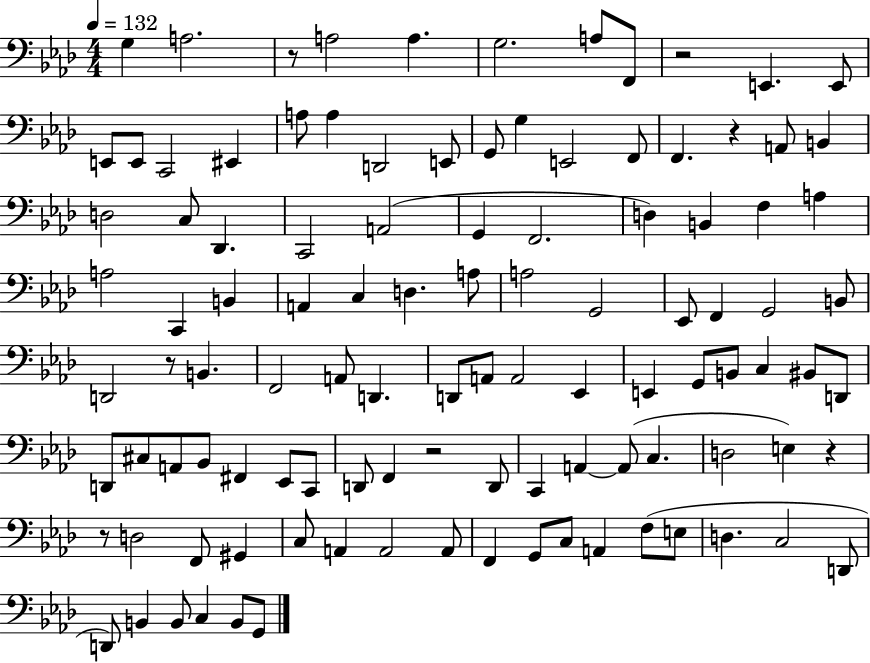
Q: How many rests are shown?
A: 7